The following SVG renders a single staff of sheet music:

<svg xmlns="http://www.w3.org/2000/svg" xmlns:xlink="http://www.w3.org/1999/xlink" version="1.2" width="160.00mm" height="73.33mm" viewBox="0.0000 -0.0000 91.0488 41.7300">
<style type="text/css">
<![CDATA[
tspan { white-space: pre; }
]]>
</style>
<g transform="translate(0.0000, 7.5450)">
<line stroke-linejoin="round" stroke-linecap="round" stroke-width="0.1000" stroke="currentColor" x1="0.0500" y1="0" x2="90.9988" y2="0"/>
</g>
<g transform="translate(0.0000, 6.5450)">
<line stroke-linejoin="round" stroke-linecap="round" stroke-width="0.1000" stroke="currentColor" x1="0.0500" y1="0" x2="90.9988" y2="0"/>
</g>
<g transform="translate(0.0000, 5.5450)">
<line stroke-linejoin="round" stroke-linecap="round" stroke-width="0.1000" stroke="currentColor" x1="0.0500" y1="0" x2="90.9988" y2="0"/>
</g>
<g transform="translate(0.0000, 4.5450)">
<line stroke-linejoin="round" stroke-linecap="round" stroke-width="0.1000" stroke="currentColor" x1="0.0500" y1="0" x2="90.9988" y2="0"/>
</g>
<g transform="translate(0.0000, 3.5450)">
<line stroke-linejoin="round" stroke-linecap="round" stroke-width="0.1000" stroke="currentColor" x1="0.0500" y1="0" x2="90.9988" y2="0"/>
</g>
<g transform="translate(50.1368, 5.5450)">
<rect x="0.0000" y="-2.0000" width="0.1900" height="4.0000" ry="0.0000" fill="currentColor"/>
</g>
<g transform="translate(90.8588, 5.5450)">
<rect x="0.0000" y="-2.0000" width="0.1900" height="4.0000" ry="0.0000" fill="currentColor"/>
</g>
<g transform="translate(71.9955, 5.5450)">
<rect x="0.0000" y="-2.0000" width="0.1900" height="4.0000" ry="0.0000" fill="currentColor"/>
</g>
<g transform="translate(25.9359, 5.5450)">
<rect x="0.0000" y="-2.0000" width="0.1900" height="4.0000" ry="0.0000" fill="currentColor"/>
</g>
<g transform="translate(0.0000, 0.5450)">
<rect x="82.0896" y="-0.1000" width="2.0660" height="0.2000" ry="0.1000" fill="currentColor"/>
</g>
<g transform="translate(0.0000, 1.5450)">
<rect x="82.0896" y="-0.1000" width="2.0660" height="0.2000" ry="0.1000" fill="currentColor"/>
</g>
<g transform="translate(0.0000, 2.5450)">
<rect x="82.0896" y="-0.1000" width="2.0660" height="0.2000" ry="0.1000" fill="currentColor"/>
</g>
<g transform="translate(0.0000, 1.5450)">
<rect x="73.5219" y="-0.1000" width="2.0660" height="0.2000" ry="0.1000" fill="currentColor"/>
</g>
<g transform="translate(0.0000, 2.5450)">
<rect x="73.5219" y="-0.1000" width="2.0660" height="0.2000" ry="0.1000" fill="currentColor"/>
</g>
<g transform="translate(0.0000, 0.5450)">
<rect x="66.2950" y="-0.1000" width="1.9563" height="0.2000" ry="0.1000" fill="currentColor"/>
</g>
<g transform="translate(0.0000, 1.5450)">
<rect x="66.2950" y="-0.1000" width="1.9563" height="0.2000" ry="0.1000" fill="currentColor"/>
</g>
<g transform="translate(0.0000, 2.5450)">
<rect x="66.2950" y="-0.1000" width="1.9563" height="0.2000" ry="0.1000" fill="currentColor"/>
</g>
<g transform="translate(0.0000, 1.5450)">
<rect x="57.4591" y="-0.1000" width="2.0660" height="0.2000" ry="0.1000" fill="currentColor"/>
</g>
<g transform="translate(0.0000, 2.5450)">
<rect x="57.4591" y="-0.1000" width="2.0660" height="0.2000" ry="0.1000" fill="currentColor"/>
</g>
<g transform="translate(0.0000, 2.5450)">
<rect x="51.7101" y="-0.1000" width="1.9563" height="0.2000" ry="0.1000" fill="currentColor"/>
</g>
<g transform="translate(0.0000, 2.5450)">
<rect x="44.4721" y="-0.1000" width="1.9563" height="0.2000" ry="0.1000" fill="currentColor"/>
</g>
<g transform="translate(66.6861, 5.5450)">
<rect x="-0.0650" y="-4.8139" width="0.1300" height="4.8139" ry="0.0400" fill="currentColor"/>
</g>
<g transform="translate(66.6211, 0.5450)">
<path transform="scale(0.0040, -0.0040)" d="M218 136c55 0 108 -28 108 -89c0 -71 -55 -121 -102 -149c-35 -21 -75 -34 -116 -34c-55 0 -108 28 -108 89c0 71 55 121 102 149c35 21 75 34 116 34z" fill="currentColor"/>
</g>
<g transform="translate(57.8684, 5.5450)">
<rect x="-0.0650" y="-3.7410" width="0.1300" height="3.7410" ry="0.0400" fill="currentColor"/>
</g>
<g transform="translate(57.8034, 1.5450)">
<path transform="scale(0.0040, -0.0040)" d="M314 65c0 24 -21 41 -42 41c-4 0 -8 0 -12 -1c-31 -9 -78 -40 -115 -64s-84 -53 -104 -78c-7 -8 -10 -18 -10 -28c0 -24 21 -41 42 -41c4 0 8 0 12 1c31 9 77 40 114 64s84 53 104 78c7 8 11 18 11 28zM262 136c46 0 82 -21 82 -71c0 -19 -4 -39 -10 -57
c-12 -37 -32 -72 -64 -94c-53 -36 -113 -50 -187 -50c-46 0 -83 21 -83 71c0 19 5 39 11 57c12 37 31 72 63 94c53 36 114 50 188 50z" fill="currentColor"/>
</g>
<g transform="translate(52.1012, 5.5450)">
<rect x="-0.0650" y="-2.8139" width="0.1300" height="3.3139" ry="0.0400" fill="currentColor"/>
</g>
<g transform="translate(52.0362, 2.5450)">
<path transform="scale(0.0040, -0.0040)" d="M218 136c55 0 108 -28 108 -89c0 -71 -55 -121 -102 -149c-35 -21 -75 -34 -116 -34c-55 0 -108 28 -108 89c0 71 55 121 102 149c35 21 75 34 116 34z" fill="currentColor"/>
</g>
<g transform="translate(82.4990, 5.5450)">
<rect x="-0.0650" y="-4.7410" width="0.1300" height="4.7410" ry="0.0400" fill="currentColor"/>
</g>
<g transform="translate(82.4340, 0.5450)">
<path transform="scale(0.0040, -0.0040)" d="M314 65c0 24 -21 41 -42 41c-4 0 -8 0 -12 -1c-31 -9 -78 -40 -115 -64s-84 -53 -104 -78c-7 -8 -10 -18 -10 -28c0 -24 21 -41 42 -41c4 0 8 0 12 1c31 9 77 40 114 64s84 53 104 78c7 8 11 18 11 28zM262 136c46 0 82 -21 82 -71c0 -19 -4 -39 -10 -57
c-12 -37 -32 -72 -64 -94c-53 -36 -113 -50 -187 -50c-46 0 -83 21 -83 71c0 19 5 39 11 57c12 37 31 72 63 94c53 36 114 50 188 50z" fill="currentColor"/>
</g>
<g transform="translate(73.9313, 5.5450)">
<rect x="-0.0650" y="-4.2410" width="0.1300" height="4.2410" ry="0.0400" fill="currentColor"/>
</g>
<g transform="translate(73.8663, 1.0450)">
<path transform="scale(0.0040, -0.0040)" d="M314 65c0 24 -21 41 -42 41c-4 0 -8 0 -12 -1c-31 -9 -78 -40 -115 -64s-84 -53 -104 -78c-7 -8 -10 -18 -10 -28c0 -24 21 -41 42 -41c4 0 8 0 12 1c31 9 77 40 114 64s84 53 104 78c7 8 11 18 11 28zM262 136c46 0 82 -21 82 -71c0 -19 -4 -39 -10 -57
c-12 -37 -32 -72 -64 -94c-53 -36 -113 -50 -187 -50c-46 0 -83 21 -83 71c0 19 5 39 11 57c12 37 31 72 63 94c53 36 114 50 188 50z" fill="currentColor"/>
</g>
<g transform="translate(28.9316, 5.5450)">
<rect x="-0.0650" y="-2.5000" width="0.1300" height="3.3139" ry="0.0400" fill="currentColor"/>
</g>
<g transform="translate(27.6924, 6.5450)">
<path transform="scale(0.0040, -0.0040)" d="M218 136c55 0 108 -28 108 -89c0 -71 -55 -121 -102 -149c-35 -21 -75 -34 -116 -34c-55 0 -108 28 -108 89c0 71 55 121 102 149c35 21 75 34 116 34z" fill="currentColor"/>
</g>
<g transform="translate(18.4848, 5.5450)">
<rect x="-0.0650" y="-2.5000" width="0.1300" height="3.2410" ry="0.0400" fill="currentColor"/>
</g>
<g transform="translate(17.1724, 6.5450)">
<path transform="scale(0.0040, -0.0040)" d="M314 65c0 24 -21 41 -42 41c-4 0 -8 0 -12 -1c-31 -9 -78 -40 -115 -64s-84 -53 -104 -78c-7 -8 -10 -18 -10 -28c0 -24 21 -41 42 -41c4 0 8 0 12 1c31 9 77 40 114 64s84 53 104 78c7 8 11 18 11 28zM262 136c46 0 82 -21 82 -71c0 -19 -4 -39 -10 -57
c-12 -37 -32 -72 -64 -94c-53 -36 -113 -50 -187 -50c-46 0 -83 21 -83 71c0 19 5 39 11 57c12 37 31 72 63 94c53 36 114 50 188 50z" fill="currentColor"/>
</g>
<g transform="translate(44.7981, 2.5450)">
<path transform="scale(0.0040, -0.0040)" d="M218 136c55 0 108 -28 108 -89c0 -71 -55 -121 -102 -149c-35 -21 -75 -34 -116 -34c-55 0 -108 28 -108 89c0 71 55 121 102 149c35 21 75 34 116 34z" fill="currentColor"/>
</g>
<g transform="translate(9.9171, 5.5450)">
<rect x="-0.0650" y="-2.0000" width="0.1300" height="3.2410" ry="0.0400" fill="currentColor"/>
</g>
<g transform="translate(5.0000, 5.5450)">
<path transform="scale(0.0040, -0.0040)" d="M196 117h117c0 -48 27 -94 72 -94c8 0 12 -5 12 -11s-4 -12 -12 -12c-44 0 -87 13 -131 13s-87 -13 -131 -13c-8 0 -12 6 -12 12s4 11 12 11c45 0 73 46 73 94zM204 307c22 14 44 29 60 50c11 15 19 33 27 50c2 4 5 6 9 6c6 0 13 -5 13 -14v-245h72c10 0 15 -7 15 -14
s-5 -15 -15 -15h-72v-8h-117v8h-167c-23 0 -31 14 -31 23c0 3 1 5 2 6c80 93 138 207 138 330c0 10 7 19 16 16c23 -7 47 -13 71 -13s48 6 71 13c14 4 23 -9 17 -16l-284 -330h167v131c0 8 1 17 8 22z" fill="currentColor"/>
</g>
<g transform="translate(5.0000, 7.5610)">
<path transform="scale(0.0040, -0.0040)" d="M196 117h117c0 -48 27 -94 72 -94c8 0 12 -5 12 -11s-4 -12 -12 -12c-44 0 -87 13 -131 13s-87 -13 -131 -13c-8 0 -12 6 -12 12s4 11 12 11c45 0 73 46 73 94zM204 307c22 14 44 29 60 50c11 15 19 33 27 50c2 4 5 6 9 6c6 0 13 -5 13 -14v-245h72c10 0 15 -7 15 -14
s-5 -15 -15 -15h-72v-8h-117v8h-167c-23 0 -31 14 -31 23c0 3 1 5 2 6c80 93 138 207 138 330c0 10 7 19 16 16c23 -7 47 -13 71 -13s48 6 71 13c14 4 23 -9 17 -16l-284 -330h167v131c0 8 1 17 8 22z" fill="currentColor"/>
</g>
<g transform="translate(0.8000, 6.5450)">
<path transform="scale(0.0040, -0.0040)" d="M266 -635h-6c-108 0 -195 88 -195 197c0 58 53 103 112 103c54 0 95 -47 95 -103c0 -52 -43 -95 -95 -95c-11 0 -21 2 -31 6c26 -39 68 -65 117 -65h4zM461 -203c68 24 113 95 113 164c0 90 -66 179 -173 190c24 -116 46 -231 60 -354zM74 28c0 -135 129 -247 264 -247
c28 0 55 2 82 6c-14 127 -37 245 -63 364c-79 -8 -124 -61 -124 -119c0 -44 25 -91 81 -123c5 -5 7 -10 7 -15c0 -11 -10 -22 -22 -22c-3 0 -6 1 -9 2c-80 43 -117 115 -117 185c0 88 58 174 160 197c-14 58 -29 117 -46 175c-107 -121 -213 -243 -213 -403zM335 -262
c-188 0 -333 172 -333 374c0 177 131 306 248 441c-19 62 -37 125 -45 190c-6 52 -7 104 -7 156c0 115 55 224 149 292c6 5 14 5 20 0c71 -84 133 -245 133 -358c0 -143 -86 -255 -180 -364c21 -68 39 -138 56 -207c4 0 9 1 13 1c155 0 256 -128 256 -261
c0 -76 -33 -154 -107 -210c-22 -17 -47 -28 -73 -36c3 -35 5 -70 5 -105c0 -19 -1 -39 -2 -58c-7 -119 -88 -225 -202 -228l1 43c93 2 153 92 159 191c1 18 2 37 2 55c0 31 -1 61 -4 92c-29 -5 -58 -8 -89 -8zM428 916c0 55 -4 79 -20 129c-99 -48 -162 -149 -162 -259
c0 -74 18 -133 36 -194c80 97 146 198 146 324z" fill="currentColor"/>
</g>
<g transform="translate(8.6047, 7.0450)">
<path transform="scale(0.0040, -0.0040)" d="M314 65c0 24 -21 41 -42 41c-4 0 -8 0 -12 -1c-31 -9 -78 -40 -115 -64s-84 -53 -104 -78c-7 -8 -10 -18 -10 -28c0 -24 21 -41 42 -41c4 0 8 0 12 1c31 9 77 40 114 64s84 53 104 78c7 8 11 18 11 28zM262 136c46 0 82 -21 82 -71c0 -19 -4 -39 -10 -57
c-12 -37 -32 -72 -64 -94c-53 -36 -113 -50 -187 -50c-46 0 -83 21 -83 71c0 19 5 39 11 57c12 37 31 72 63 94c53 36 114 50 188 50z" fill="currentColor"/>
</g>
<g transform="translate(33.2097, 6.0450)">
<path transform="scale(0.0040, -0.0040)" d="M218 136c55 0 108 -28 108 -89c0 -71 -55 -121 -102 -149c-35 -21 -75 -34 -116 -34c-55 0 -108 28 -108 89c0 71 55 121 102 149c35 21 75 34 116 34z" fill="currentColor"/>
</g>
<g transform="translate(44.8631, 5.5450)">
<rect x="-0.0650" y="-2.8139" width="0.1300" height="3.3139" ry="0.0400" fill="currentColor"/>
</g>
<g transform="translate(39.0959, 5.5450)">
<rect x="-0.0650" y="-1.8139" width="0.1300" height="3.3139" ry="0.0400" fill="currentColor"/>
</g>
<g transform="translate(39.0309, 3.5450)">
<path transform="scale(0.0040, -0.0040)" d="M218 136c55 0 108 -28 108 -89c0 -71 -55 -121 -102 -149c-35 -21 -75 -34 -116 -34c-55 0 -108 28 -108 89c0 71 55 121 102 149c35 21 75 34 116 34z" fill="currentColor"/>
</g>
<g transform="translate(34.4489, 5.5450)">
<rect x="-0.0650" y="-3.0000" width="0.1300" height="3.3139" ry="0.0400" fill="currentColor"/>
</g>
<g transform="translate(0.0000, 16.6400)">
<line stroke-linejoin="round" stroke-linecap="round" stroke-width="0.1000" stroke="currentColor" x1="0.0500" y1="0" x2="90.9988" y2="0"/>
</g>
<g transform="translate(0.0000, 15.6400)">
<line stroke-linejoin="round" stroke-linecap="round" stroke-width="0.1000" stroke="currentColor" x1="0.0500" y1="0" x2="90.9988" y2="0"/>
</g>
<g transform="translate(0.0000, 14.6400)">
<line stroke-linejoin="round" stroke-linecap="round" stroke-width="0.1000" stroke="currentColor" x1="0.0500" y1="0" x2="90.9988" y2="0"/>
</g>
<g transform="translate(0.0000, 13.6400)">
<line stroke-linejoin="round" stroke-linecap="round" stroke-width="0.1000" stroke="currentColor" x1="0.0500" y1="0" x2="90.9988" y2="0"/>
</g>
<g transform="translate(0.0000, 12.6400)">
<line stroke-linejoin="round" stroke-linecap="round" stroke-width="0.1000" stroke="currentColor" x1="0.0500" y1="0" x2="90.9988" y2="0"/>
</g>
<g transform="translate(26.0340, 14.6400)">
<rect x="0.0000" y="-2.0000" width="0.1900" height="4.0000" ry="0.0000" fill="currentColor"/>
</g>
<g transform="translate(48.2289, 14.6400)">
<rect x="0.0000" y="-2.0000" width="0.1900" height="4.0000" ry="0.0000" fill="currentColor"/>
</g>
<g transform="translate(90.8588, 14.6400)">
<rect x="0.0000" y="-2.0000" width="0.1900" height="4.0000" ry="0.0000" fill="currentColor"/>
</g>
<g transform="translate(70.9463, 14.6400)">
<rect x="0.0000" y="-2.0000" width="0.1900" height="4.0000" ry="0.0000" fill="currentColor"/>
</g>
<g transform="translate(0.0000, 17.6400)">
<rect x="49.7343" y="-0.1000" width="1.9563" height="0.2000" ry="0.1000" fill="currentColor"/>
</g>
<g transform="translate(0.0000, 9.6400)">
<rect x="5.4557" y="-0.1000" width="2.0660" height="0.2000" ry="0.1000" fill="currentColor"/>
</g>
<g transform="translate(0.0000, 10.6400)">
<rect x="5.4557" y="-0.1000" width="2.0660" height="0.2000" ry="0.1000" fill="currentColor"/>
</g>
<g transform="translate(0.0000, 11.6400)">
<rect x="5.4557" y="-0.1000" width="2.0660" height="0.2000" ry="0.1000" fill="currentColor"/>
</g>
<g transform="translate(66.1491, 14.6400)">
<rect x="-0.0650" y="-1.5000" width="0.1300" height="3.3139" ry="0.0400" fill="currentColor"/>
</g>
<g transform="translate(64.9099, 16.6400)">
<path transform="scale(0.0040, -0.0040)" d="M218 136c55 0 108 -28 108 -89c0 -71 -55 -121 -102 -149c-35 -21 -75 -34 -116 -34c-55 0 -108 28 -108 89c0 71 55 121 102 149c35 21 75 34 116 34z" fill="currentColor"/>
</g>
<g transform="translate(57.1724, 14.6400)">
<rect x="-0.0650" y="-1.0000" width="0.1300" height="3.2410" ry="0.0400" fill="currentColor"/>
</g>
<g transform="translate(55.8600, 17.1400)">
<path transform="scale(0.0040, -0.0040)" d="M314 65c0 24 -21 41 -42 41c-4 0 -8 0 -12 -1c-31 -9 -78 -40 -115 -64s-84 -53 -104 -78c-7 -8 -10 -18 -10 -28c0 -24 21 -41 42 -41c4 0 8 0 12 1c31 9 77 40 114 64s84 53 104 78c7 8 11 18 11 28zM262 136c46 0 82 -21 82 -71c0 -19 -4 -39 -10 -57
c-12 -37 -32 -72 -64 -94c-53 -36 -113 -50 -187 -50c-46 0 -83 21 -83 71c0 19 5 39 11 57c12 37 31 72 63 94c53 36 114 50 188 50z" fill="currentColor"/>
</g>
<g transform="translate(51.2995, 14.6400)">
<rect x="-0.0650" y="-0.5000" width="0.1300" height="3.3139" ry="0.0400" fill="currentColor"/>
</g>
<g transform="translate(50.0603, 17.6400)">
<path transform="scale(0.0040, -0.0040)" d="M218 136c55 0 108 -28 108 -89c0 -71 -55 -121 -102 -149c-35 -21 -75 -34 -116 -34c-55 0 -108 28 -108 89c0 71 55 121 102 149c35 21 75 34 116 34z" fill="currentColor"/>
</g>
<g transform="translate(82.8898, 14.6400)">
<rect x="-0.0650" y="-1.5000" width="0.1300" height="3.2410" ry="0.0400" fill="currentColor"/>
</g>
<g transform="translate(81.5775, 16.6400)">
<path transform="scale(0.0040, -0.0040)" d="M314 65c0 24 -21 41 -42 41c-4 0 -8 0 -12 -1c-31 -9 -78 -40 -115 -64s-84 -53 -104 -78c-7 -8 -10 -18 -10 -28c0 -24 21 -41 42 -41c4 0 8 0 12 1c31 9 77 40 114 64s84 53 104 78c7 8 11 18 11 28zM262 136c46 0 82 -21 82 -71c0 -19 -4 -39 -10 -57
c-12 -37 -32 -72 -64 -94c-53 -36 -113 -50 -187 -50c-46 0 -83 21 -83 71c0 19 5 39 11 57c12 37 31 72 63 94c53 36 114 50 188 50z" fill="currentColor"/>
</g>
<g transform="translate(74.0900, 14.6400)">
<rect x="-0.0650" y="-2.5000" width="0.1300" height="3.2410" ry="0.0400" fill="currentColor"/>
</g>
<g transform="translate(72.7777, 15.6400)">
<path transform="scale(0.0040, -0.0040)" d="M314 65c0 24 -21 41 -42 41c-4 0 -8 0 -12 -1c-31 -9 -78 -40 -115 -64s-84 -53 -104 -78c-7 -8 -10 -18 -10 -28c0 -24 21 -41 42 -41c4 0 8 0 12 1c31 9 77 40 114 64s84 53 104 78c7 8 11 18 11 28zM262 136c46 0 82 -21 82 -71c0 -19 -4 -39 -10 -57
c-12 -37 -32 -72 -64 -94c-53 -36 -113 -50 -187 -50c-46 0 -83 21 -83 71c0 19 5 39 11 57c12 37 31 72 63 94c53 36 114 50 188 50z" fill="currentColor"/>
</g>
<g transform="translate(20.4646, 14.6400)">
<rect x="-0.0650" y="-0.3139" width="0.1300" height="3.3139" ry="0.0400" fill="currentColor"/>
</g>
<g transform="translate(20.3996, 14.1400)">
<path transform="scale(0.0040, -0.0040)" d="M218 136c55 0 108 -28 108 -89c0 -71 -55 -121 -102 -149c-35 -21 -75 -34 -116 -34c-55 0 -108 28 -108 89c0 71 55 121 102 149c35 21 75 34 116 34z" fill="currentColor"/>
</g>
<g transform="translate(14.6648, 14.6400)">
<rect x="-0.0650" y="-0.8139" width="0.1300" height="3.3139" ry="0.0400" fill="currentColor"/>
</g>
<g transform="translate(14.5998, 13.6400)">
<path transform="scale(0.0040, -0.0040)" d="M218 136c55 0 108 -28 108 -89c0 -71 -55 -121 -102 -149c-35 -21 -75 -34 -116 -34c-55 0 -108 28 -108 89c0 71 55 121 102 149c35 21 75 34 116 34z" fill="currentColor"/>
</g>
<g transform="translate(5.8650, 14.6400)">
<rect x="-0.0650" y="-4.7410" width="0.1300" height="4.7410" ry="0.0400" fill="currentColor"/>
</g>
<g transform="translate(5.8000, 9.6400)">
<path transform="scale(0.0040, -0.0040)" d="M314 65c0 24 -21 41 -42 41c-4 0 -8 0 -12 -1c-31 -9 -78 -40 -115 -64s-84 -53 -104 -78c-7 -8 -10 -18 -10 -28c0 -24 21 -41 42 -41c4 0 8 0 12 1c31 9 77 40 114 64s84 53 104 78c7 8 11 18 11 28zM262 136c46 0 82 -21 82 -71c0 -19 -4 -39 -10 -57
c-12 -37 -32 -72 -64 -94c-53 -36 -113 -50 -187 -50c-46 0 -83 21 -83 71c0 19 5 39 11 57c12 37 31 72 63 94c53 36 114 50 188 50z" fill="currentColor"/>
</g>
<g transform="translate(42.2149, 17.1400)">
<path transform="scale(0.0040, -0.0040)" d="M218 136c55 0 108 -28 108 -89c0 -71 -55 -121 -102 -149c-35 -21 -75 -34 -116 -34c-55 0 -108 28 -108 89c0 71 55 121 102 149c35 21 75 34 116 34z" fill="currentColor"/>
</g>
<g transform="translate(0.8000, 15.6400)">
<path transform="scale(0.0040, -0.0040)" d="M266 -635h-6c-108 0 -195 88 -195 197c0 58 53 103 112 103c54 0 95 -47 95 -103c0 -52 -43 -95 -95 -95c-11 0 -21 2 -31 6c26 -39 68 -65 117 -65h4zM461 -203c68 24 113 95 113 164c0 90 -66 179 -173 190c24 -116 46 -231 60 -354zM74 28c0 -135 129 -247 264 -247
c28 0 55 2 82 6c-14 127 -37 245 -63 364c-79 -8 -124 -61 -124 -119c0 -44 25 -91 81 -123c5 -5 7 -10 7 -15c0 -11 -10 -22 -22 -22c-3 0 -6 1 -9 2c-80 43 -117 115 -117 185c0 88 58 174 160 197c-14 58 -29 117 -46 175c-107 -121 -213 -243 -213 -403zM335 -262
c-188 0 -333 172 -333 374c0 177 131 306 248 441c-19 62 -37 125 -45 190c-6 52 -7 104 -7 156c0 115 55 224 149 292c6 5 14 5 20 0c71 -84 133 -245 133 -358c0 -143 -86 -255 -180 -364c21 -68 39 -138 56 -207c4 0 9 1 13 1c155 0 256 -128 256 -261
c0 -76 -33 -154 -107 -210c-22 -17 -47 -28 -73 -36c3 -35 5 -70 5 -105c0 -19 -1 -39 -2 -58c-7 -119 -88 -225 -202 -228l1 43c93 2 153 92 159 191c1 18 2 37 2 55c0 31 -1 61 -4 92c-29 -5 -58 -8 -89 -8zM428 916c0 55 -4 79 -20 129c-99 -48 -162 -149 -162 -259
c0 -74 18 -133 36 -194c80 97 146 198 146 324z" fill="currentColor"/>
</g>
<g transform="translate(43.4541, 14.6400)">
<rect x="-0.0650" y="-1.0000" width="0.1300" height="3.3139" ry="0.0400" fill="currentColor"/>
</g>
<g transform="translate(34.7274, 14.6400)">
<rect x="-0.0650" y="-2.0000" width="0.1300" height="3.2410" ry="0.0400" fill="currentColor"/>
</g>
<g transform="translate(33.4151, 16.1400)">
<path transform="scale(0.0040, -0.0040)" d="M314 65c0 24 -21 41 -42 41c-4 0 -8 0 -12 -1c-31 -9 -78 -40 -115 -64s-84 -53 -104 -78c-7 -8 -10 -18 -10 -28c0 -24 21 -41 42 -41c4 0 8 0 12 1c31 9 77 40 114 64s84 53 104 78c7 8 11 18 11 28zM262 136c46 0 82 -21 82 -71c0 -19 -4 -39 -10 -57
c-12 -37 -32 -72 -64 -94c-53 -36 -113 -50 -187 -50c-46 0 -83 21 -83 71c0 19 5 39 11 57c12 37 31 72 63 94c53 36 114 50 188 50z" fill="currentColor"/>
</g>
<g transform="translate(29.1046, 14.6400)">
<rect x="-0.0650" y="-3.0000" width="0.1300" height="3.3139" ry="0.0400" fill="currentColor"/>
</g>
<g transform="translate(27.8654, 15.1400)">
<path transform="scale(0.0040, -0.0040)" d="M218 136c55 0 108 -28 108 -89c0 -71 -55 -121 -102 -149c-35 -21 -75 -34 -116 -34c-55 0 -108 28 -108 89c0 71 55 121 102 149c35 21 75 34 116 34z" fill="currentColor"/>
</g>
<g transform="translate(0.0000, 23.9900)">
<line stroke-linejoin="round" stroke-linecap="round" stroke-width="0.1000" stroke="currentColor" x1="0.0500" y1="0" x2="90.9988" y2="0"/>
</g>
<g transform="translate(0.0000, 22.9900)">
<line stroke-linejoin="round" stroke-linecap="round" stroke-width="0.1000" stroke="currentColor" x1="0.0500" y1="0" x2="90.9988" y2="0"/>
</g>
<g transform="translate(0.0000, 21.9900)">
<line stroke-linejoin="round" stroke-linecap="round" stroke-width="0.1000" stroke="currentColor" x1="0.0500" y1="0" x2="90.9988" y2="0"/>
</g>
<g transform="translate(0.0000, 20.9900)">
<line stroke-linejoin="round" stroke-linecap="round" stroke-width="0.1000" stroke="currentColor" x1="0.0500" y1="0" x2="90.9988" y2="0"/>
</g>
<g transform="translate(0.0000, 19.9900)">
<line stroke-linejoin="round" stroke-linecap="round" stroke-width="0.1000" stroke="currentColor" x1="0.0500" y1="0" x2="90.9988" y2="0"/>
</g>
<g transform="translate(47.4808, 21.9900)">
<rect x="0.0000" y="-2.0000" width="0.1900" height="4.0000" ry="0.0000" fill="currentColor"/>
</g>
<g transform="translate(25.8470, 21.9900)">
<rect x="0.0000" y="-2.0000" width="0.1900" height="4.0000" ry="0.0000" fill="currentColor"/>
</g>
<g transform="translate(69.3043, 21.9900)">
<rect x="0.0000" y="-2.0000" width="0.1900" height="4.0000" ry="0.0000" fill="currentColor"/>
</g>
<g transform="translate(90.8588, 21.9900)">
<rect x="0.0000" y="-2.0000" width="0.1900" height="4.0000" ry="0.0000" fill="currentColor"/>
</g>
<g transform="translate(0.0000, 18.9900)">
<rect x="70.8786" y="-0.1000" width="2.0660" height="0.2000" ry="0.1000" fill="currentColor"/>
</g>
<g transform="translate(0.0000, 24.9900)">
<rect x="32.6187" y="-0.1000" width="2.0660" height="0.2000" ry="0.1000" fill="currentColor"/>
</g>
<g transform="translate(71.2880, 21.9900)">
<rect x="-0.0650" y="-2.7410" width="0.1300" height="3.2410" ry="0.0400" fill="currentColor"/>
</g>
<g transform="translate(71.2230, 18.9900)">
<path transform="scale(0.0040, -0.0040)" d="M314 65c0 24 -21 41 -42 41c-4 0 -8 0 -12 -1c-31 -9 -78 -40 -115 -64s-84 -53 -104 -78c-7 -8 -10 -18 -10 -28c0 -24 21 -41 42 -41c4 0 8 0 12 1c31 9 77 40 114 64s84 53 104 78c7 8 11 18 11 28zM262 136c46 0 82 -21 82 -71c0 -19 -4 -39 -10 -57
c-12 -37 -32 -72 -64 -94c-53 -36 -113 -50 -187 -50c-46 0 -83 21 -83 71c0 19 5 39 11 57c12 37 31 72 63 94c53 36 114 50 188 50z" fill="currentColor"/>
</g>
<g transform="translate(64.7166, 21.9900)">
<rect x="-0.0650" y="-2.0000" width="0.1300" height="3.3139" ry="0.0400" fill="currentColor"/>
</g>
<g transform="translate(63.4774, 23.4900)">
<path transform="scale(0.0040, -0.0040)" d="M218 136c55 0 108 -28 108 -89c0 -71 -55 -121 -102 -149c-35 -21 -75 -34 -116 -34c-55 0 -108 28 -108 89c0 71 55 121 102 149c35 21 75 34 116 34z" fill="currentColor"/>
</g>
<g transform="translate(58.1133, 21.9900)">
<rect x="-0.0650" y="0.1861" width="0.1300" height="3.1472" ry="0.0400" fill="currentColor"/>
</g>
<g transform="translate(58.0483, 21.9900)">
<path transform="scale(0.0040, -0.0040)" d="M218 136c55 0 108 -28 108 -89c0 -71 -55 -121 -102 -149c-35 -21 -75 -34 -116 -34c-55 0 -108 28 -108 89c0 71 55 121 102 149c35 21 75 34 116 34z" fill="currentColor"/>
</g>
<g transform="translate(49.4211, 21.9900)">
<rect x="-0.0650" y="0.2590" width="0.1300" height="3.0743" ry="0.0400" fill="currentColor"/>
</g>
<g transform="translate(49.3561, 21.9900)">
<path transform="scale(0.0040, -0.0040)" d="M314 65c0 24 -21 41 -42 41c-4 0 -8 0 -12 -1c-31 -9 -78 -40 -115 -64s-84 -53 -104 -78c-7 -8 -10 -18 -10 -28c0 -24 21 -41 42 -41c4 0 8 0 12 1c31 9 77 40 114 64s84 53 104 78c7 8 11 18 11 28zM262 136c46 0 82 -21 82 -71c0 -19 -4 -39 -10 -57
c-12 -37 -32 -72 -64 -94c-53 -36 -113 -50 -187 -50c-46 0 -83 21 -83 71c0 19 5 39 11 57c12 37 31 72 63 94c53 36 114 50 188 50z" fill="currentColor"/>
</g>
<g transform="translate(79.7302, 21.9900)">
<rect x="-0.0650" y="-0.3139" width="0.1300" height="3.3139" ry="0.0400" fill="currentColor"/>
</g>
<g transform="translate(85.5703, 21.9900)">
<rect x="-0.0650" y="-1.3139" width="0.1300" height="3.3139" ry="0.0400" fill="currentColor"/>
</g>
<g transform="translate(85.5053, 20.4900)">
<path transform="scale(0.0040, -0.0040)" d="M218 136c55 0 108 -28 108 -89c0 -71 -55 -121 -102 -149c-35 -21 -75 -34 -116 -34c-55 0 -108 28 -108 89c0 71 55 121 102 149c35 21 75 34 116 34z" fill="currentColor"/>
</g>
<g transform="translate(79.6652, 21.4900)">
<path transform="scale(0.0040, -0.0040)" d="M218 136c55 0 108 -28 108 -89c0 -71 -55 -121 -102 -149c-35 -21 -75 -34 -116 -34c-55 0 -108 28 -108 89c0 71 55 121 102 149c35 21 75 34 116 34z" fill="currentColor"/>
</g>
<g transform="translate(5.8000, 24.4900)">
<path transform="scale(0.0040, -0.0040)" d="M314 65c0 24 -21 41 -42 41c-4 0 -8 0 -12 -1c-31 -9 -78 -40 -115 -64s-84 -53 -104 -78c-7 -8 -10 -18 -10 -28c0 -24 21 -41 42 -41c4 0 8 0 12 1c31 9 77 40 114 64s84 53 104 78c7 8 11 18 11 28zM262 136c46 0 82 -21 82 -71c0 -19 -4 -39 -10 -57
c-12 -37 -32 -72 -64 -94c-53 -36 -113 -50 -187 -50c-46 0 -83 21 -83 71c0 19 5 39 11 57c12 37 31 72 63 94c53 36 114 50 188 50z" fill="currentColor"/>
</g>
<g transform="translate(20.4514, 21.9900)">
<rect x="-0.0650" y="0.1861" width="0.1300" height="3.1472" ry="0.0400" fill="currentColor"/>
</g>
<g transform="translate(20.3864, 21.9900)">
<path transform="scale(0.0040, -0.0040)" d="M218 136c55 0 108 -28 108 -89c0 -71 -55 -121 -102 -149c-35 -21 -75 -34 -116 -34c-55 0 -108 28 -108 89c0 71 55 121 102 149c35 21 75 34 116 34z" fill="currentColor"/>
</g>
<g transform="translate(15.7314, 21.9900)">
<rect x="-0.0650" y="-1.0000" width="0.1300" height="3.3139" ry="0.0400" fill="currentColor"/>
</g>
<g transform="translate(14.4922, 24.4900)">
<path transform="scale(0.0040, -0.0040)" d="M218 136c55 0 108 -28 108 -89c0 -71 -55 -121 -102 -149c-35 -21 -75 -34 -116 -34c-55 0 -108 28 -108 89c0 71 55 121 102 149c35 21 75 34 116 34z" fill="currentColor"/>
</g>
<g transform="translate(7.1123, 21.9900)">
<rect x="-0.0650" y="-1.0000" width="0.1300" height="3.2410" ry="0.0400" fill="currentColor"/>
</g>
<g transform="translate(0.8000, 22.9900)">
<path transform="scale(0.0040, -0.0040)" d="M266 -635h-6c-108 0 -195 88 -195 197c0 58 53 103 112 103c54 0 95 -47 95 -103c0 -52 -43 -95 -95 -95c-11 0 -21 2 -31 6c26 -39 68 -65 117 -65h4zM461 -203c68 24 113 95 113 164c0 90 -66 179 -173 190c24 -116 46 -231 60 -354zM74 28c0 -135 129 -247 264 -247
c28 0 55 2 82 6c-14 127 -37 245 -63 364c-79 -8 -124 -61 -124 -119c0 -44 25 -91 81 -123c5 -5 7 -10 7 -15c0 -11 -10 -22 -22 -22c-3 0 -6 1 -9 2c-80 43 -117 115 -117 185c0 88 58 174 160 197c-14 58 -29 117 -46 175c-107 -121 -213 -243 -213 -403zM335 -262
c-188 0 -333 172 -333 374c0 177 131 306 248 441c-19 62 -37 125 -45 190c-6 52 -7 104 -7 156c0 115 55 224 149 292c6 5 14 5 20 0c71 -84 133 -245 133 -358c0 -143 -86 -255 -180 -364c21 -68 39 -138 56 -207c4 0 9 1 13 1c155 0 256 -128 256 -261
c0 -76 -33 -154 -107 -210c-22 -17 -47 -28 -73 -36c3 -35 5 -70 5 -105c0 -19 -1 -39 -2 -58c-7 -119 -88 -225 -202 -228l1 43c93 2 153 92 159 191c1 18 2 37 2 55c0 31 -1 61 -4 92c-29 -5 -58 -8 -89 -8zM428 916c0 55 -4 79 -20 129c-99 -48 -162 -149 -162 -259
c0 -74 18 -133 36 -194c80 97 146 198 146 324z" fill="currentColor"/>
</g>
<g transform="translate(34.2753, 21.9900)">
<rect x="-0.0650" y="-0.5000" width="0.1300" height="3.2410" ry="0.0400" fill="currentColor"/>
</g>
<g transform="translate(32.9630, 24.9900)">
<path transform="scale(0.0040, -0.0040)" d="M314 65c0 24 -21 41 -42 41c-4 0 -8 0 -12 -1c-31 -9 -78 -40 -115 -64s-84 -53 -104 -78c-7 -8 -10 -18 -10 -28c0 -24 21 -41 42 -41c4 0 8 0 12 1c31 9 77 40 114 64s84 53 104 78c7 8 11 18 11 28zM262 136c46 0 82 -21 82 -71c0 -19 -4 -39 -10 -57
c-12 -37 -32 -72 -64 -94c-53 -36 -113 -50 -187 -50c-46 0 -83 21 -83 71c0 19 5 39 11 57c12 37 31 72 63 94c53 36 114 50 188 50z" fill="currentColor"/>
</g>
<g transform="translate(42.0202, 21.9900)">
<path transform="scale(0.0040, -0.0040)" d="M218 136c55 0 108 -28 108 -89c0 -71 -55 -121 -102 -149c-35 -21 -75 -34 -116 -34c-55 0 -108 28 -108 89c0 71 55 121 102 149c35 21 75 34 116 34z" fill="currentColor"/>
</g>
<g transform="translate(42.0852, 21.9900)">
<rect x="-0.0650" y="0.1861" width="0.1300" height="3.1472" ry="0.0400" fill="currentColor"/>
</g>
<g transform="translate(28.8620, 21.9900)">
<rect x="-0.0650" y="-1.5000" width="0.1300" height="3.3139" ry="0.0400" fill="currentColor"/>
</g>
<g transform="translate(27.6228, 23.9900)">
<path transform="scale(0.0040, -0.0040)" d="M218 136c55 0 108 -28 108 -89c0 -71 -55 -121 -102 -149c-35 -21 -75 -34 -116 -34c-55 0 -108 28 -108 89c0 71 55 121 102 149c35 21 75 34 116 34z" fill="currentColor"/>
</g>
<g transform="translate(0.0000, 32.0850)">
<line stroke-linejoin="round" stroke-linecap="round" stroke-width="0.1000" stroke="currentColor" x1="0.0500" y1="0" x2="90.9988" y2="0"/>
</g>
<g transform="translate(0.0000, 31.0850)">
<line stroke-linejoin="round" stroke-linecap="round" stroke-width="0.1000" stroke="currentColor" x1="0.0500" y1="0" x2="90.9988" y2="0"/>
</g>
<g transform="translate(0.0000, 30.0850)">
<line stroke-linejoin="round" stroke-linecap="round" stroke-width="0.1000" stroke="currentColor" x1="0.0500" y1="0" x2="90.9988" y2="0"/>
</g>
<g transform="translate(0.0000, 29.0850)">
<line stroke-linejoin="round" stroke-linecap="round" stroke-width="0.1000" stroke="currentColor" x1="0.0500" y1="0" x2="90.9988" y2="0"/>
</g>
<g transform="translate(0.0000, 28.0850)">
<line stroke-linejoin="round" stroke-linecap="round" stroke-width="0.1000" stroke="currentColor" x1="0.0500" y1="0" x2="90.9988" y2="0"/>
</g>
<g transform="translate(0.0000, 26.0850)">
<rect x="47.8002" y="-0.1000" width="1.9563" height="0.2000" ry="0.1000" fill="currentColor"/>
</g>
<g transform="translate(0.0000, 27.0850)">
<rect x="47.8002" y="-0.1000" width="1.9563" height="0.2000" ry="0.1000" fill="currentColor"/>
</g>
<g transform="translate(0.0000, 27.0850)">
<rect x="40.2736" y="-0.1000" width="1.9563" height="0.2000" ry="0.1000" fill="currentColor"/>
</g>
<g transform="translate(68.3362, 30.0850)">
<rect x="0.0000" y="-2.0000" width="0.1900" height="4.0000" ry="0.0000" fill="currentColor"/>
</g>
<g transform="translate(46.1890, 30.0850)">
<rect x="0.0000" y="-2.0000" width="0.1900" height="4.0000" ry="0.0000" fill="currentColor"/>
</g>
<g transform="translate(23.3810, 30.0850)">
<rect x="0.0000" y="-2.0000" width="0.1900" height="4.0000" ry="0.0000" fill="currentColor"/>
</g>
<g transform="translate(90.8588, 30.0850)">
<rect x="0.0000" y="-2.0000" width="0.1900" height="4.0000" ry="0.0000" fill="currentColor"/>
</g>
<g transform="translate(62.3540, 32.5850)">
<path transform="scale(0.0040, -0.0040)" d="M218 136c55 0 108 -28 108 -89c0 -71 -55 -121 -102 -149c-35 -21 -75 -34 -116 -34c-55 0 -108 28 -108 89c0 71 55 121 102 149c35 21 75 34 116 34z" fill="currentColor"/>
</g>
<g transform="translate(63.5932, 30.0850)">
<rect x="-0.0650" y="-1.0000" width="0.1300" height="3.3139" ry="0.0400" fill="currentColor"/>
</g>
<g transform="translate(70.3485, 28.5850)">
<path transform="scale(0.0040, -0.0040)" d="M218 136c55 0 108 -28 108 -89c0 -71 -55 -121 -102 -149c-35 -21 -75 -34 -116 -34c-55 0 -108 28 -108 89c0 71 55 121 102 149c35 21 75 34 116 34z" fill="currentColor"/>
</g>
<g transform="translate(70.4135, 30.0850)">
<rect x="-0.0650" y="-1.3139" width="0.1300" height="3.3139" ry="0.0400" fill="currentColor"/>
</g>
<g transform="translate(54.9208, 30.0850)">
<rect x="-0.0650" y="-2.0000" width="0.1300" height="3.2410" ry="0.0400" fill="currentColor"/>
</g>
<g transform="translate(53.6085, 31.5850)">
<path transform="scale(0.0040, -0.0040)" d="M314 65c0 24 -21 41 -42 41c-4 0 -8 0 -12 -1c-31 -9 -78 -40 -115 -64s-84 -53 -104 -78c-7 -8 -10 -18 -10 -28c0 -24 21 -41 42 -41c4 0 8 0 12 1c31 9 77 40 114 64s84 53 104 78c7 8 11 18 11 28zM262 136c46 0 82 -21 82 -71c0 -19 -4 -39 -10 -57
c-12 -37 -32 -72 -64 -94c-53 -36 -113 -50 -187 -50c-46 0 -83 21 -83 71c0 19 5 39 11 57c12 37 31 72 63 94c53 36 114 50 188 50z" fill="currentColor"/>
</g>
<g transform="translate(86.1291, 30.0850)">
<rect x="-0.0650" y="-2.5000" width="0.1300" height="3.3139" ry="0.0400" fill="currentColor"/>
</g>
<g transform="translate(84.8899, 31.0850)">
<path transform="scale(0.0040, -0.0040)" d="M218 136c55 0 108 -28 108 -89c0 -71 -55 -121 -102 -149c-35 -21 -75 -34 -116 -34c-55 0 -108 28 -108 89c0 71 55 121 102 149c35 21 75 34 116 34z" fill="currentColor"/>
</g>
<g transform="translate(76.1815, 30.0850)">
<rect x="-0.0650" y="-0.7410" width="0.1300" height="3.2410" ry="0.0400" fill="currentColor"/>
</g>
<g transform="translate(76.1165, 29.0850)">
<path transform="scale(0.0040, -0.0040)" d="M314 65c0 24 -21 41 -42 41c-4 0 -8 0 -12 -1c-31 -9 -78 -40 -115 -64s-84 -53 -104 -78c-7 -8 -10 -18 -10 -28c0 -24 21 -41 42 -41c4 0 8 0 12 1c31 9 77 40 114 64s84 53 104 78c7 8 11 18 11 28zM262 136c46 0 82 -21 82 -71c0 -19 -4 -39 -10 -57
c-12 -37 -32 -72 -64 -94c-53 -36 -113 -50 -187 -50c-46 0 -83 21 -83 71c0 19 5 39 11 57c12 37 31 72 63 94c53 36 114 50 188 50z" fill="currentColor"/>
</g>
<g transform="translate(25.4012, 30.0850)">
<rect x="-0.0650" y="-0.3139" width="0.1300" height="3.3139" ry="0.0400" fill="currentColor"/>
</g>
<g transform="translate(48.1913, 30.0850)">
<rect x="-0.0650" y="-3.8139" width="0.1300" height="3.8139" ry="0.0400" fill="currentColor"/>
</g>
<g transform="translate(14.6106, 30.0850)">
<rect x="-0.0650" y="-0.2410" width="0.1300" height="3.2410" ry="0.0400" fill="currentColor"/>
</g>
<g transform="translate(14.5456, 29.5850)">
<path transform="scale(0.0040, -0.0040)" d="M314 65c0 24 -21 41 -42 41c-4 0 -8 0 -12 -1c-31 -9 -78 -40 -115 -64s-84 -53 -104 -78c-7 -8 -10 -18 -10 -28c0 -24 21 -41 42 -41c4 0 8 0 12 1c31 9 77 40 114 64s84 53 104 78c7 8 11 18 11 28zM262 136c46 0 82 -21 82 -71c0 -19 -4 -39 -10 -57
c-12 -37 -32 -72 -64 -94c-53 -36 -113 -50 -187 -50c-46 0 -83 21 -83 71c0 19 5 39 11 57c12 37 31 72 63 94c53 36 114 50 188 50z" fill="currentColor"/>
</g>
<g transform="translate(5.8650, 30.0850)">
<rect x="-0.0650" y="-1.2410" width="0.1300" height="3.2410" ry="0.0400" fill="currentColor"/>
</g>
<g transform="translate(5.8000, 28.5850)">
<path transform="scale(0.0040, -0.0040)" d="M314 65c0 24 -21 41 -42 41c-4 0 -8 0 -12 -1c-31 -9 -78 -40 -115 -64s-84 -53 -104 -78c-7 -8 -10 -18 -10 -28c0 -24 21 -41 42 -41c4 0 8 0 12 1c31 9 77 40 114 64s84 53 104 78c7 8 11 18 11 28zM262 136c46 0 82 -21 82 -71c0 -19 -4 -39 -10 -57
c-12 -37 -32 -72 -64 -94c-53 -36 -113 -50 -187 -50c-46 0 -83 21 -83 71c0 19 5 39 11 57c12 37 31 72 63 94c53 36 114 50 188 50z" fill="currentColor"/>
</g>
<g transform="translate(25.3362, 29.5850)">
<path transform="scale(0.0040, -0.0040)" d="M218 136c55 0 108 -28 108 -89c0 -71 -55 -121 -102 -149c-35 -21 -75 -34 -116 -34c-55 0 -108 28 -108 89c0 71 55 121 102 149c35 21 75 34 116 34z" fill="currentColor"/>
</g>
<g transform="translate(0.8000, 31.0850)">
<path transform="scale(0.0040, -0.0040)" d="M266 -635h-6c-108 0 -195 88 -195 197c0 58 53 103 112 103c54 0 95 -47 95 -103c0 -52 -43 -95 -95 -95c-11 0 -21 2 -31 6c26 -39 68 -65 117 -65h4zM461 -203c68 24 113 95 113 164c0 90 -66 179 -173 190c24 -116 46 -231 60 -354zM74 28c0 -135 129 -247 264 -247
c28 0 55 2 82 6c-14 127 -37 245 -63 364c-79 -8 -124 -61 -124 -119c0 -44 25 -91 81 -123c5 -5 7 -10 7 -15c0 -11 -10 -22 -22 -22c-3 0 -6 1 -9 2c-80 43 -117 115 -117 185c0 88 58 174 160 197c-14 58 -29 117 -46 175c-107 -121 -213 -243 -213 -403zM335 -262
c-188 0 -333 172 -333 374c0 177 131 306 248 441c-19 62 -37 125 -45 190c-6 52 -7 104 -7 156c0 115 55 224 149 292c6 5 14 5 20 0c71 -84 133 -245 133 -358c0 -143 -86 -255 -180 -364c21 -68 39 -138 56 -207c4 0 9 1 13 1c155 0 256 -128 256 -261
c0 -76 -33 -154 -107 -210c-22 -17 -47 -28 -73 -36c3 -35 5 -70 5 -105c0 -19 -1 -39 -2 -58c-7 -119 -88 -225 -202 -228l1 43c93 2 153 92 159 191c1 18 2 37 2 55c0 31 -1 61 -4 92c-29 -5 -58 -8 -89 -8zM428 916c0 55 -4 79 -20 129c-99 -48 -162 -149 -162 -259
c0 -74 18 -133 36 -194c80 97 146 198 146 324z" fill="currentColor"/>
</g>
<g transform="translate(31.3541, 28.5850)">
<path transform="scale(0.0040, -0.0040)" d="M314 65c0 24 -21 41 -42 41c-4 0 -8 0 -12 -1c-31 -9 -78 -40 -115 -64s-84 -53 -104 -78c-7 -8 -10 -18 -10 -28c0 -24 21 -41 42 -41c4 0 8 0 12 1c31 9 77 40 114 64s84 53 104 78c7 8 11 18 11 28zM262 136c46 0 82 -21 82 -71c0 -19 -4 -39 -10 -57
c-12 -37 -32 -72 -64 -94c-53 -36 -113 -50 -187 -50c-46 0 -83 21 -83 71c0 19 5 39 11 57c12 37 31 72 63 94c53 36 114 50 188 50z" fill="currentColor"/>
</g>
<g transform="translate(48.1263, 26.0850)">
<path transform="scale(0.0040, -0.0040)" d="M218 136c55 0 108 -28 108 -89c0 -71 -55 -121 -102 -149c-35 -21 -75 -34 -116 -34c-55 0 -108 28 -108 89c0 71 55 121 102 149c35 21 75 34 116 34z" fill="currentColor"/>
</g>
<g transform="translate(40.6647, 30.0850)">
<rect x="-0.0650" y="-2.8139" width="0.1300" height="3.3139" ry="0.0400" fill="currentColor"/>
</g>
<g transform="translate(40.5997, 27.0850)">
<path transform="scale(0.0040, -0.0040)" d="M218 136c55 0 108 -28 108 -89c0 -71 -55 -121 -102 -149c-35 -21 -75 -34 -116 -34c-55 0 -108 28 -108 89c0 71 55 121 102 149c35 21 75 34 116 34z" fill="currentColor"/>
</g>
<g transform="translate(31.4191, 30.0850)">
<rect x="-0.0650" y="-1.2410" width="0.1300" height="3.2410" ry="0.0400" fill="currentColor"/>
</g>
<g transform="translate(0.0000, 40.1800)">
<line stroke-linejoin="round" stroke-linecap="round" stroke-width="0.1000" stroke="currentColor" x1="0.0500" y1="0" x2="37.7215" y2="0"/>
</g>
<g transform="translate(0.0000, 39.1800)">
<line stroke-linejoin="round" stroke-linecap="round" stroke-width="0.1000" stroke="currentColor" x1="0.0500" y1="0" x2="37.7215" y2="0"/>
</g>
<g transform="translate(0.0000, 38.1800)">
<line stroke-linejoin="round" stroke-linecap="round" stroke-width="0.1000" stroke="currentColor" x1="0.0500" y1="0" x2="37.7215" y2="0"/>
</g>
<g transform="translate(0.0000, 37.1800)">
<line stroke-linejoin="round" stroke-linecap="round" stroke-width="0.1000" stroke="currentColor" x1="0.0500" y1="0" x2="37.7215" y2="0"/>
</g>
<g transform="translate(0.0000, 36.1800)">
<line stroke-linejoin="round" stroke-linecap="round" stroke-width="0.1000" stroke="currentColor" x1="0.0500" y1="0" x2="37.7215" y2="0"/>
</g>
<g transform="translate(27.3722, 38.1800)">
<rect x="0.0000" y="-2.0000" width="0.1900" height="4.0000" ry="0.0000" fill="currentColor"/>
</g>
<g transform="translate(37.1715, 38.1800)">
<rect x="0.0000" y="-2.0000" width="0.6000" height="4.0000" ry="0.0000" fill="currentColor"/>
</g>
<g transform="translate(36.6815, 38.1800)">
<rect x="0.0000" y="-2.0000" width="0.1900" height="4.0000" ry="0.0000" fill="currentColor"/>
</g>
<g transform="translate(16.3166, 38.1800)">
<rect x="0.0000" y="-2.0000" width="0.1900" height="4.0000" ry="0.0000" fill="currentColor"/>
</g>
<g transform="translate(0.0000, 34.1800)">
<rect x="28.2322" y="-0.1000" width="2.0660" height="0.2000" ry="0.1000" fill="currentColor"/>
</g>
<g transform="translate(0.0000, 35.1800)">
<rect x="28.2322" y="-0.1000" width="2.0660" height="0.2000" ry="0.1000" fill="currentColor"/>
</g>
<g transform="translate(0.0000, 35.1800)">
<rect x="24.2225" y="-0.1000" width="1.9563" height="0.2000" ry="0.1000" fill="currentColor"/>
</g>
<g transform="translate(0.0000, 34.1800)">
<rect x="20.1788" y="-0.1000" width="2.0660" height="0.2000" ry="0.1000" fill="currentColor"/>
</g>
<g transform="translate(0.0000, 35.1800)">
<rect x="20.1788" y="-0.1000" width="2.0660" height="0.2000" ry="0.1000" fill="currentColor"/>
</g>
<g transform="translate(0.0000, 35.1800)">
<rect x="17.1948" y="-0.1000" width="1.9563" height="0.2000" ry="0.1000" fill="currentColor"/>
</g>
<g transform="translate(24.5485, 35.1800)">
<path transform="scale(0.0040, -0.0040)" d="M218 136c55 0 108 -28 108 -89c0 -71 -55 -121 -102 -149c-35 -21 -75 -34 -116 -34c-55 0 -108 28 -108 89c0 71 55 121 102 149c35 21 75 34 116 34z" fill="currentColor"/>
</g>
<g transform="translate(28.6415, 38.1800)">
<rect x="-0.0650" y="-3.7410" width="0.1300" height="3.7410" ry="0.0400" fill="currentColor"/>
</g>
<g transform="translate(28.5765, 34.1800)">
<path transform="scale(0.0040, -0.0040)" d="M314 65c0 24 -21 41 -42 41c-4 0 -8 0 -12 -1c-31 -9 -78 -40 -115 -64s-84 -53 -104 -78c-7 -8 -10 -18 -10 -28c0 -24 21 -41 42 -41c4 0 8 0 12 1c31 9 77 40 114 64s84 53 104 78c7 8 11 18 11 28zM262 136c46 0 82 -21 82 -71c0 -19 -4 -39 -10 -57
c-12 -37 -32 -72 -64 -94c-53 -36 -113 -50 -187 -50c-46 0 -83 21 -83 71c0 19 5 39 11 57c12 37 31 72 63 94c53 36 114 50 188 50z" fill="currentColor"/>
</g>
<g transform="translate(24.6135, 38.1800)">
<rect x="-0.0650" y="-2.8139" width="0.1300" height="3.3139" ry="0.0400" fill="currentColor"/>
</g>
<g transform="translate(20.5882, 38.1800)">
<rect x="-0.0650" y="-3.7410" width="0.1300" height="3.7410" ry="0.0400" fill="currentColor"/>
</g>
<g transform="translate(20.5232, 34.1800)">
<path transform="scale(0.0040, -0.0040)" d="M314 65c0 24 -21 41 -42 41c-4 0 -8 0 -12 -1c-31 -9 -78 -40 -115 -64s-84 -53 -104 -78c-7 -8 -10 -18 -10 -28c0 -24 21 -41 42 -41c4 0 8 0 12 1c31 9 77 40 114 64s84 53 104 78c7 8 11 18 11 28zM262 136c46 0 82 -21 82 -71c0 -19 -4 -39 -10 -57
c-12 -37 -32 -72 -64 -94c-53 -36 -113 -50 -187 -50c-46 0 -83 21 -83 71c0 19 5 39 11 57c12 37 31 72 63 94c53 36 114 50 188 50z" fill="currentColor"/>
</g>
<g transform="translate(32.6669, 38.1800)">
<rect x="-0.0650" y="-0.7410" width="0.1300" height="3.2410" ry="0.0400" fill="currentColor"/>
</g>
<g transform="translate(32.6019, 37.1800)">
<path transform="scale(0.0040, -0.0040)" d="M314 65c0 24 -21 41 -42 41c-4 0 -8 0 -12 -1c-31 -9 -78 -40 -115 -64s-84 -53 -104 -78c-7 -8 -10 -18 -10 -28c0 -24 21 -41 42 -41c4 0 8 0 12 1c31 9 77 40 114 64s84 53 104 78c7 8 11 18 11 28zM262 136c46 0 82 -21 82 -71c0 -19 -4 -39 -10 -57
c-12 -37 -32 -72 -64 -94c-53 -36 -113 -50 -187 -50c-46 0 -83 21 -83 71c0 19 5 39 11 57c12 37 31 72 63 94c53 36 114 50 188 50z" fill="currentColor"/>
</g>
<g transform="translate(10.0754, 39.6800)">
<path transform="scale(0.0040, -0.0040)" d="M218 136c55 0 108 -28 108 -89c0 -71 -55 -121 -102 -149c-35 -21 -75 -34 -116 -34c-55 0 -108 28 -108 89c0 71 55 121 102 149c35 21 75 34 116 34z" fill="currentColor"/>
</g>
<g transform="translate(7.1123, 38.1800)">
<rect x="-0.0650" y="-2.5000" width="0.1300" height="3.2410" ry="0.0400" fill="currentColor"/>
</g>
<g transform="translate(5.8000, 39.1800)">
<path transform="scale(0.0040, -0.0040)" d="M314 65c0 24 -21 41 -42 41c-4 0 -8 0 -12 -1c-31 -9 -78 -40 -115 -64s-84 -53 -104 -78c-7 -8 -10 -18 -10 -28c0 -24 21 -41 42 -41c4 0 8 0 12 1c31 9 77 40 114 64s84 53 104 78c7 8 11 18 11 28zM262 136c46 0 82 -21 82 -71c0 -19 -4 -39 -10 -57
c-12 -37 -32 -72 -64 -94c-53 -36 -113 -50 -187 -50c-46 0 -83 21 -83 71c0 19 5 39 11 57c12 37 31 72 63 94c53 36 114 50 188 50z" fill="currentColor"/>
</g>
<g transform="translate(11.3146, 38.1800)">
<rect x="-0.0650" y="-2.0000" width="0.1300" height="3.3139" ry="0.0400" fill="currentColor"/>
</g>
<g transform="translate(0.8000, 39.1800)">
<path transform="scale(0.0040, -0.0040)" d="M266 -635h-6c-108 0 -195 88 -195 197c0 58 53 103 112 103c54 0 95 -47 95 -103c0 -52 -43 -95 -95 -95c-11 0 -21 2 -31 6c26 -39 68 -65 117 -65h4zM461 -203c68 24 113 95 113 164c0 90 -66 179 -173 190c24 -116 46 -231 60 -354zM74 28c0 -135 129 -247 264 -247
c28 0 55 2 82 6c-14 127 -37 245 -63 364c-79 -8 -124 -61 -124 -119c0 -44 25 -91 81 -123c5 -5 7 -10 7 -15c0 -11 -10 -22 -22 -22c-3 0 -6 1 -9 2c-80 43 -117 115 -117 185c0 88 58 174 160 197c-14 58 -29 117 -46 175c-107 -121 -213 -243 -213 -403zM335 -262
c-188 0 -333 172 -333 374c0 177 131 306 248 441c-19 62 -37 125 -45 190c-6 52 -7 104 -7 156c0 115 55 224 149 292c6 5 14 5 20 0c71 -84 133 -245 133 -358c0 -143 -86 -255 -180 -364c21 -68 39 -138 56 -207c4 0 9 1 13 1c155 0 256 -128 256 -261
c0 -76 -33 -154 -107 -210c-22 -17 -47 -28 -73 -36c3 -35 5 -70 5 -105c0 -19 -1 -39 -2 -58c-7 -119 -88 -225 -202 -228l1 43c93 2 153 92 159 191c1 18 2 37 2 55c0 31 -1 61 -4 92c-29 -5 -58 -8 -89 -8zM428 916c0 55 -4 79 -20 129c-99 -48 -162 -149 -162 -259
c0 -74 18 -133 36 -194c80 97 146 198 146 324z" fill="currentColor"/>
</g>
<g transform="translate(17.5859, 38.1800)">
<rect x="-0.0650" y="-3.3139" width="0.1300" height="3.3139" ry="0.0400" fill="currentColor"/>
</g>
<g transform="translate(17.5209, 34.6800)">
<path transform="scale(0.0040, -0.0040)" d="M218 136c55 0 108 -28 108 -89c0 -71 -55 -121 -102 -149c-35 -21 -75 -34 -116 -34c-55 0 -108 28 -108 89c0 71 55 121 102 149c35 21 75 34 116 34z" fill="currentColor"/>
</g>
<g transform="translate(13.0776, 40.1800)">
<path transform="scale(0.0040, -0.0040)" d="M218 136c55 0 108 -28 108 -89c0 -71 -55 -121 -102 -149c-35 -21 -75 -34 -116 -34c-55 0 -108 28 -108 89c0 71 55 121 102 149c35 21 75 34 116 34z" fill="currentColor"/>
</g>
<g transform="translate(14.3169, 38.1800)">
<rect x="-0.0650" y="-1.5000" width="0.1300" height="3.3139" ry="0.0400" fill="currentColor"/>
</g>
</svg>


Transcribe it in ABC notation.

X:1
T:
M:4/4
L:1/8
K:C
F4 G4 | G2 A2 f2 a2 | a2 c'4 e'2 | d'4 e'4 |
e'4 d2 c2 | A2 F4 D2 | C2 D4 E2 | G4 E4 |
D4 D2 B2 | E2 C4 B2 | B4 B2 F2 | a4 c2 e2 |
e4 c4 | c2 e4 a2 | c'2 F4 D2 | e2 d4 G2 |
G4 F2 E2 | b2 c'4 a2 | c'4 d4 |]